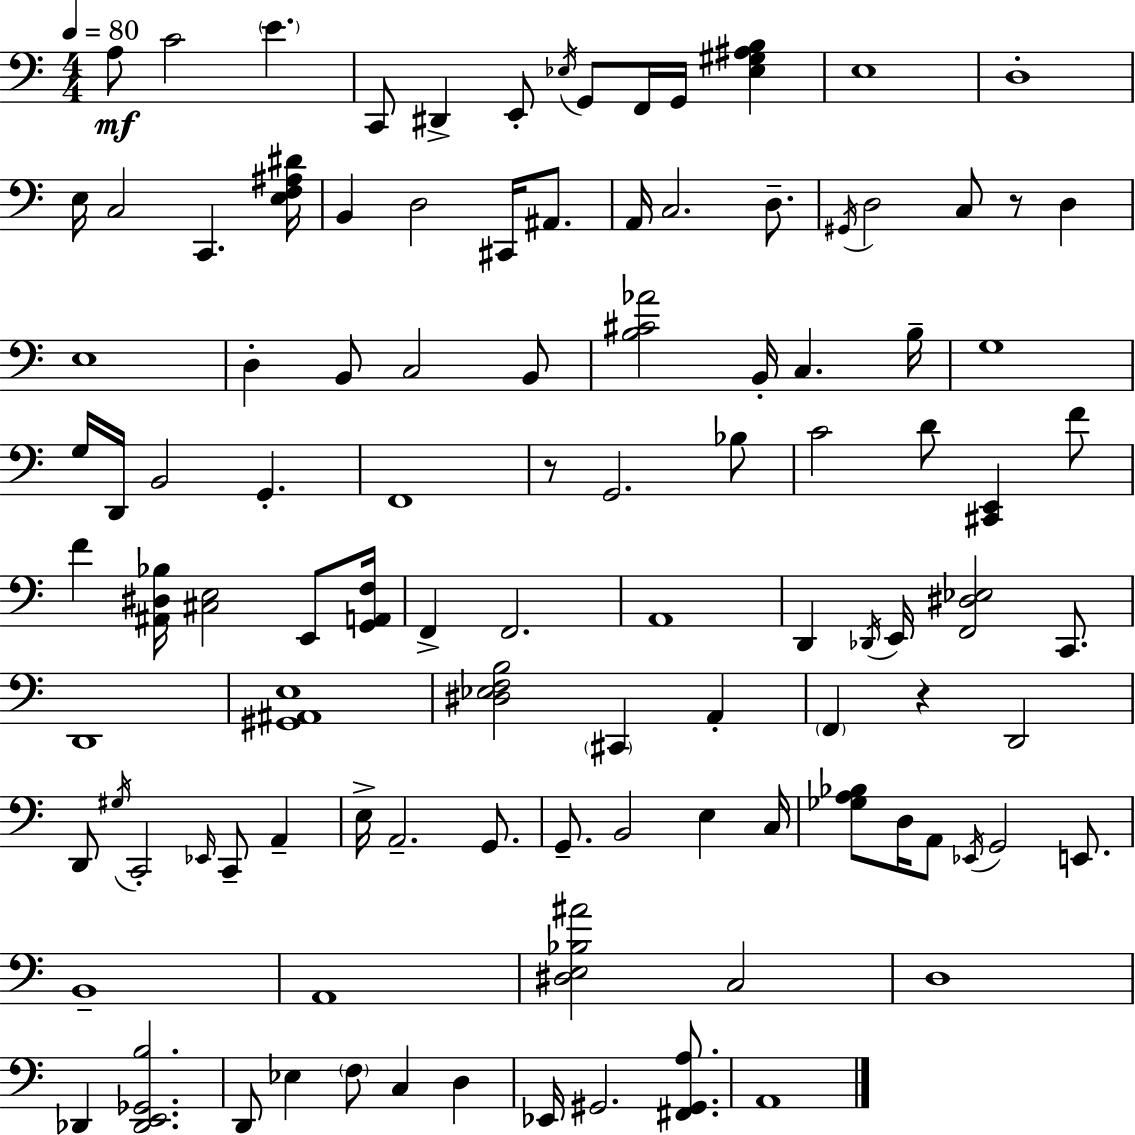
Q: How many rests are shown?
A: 3